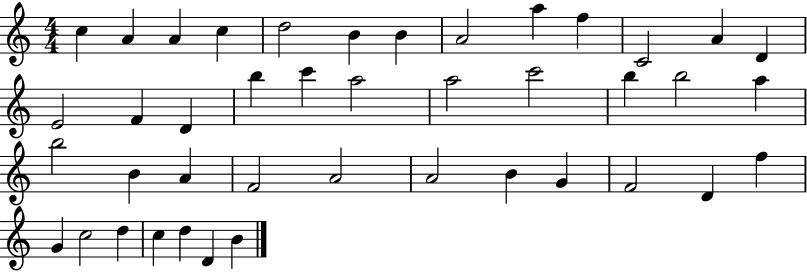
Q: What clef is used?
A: treble